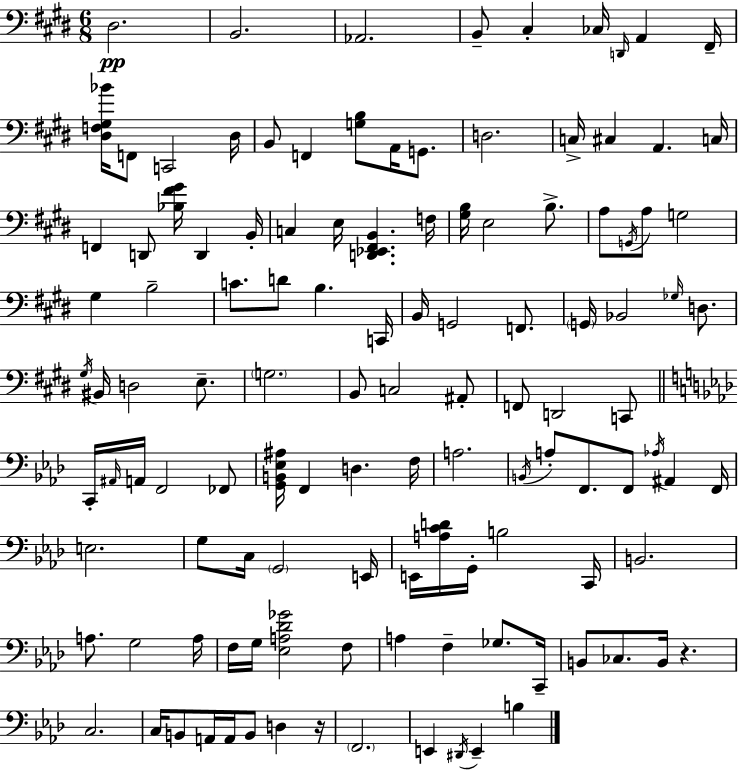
{
  \clef bass
  \numericTimeSignature
  \time 6/8
  \key e \major
  dis2.\pp | b,2. | aes,2. | b,8-- cis4-. ces16 \grace { d,16 } a,4 fis,16-- | \break <dis f gis bes'>16 f,8 c,2 dis16 | b,8 f,4 <g b>8 a,16 g,8. | d2. | c16-> cis4 a,4. c16 | \break f,4 d,8 <bes fis' gis'>16 d,4 b,16-. | c4 e16 <d, ees, fis, b,>4. f16 | <gis b>16 e2 b8.-> | a8 \acciaccatura { g,16 } a8 g2 | \break gis4 b2-- | c'8. d'8 b4. c,16 | b,16 g,2 f,8. | \parenthesize g,16 bes,2 \grace { ges16 } d8. | \break \acciaccatura { gis16 } bis,16 d2 e8.-- | \parenthesize g2. | b,8 c2 ais,8-. | f,8 d,2 c,8 | \break \bar "||" \break \key f \minor c,16-. \grace { ais,16 } a,16 f,2 fes,8 | <g, b, ees ais>16 f,4 d4. f16 | a2. | \acciaccatura { b,16 } a8-. f,8. f,8 \acciaccatura { aes16 } ais,4 f,16 | \break e2. | g8 c16 \parenthesize g,2 e,16 | e,16 <a c' d'>16 g,16-. b2 c,16 | b,2. | \break a8. g2 a16 | f16 g16 <ees a des' ges'>2 f8 | a4 f4-- ges8. c,16-- | b,8 ces8. b,16 r4. | \break c2. | c16 b,8 a,16 a,16 b,8 d4 r16 | \parenthesize f,2. | e,4 \acciaccatura { dis,16 } e,4-- b4 | \break \bar "|."
}